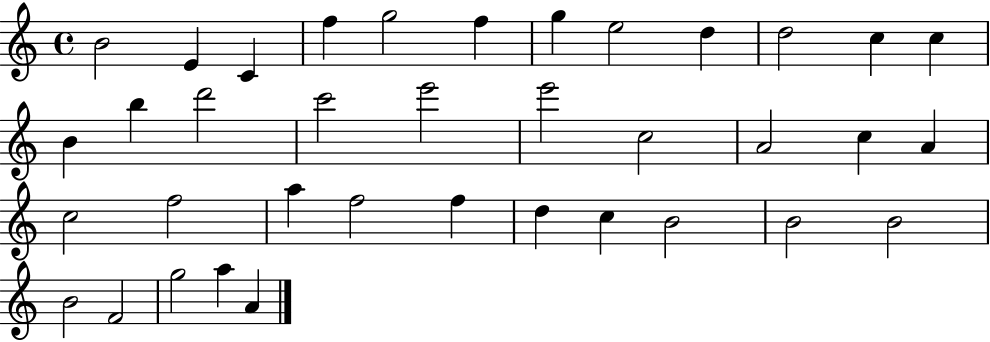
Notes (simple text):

B4/h E4/q C4/q F5/q G5/h F5/q G5/q E5/h D5/q D5/h C5/q C5/q B4/q B5/q D6/h C6/h E6/h E6/h C5/h A4/h C5/q A4/q C5/h F5/h A5/q F5/h F5/q D5/q C5/q B4/h B4/h B4/h B4/h F4/h G5/h A5/q A4/q